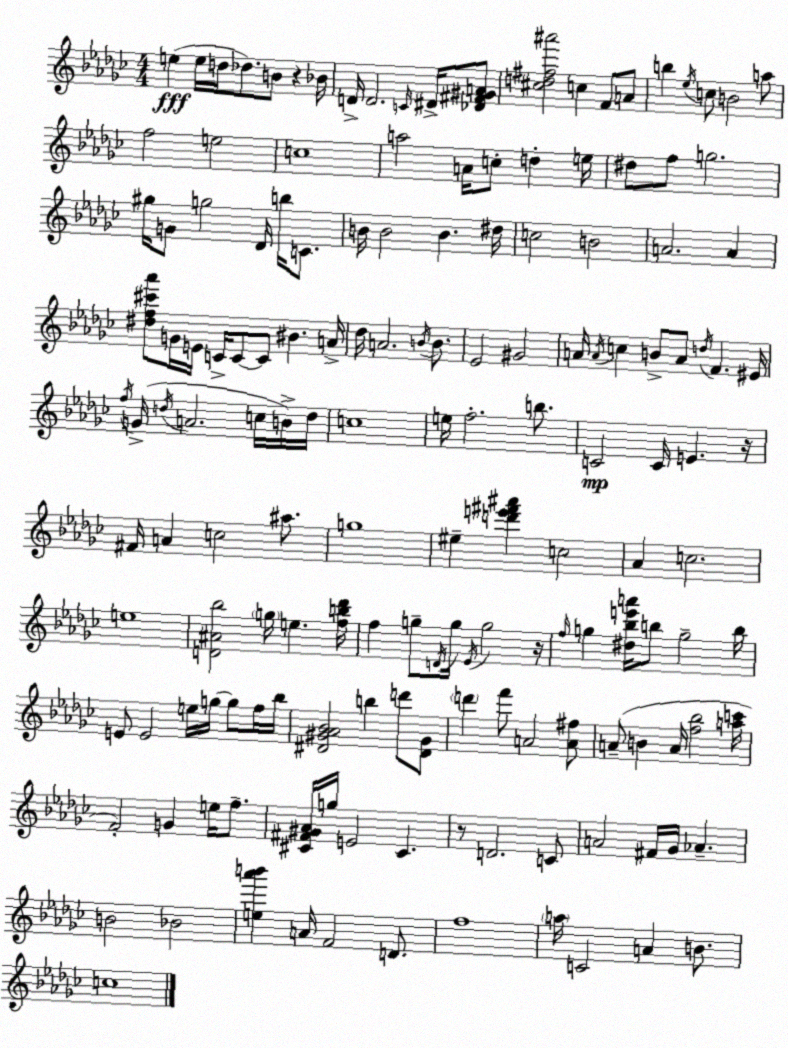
X:1
T:
M:4/4
L:1/8
K:Ebm
(!fff!=e2 =e/2 =d/2 _d3/2) =B z2 _B/2 | !accent!=D/2 =D6 {=C/2} !accent!^D/2 [_D^F^G=A] | [^c=d^f^a']4 =c2 =F =A | =b2 {/e/2} =c =B4 =a |
f4 =e4 | =c8 | =a4 =A/2 .=c .=d2 =e/2 | ^d f =g6 |
^g/2 =G =g4 D/2 =b/2 =C3/2 | =B/2 =B4 =B3 ^d/2 | =c4 =B4 | =A6 =A2 |
[^df^c'a'] =G/2 =E/2 !accent!=C/2 =C- =C ^B3 !accent!=A/2 | d/2 =A6 {/=B/2} =B3/2 | E4 ^G4 | =A/2 {/=A/2} =c2 !accent!=B =A {/=d/2} F3 ^E/2 |
{/f/2} (!accent!=G/2 {/=d/2} =A6 =c/2 !accent!=B/2) =d/2 | =c8 | =e/2 .f6 =b3/2 | !mp!=C4 =C/2 =E3 z/2 |
^F/2 =A2 =c4 ^a3/2 | =g8 | !tenuto!^e2 [=d'=e'^f'^a']2 =c4 | A2 =c6 |
=e8 | [=D^Ab]4 =g/2 =e3 [f=b_d']/2 | f2 !tenuto!=g {/=D/2} =g/2 {/E/2} =g4 z/2 | {f/2} =g2 [^db=e'=a']/2 =b !tenuto!=g4 =b/2 |
=E =E4 =e/2 =g/2- =g f/2 b/2 | [^D^GAB]4 =b2 =d' [^D^G] | =d'2 f' =A4 [=A^f] | (!tenuto!=A =B2 =A/2 [f_b]4 [=a=c']/2 |
.F4) =G2 =e/2 !tenuto!f3/2 | [^C^F^GA]/2 =g/2 =E4 ^C3 | z =D6 =C | =A4 ^F/2 G/2 !tenuto!_A3 |
=B4 _B4 | [=ea'=b']2 =A/2 F4 =D3/2 | f8 | =a/2 =C4 =A2 =B3/2 |
=c8 |]